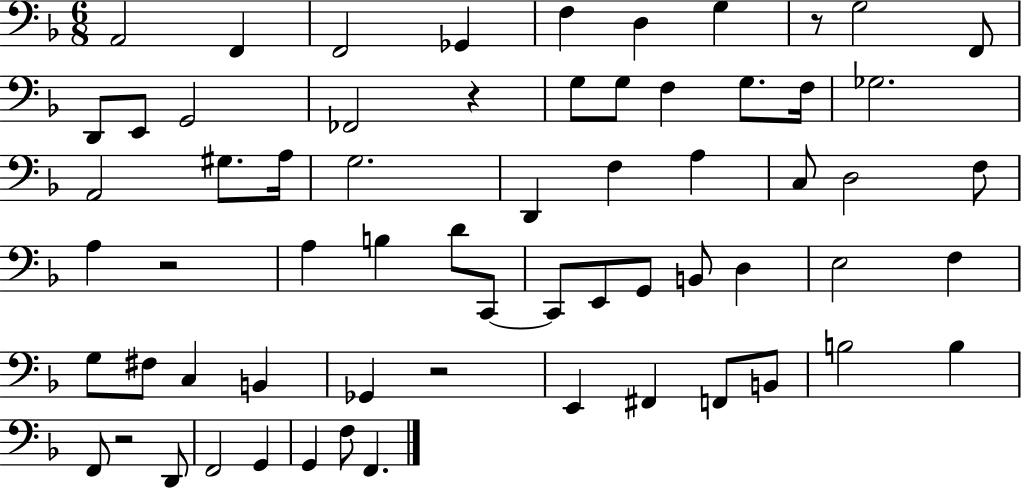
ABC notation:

X:1
T:
M:6/8
L:1/8
K:F clef=bass
A,,4 F,,2 | F,,4 _G,,2 | F,2 D,2 G,2 | z G,4 F,, |
D,, E,, G,,4 | _F,,4 z2 | G, G, F,2 G,3/2 F,/2 | _G,6 |
A,,4 ^G,3/2 A,/2 | G,6 | D,,2 F,2 A,2 | C, D,4 F, |
A,2 z4 | A,2 =B,2 D C,,- | C,, E,, G,, =B,, D,2 | E,4 F,2 |
G, ^F, C,2 =B,,2 | _G,,2 z4 | E,,2 ^F,,2 =F,, =B,, | =B,4 =B,2 |
F,, z4 D,, | F,,4 G,,2 | G,,2 F, F,,3 |]